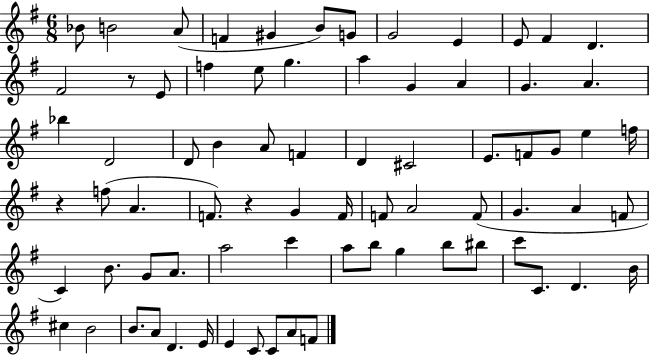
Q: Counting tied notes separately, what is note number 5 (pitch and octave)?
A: G#4